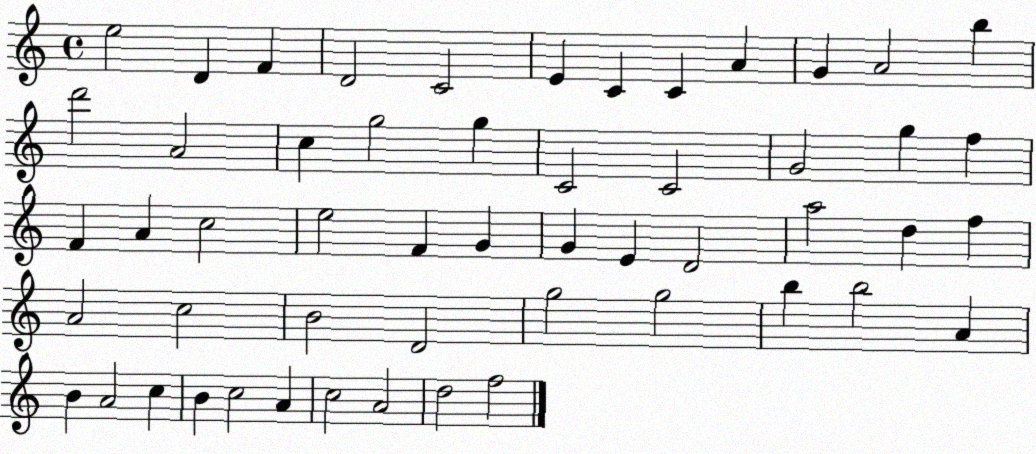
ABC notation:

X:1
T:
M:C
L:1/8
K:C
e4 D2 F2 | D4 C4 | E2 C2 C2 A2 | G2 A4 b2 |
d'4 A4 | c2 g4 g2 | C4 C4 | G4 g2 f2 |
F2 A2 c4 | e4 F2 G2 | G2 E2 D4 | a4 d2 f2 |
A4 c4 | B4 D4 | g4 g4 | b2 b4 A2 |
B2 A4 c2 | B2 c4 A2 | c4 A4 | d4 f4 |]